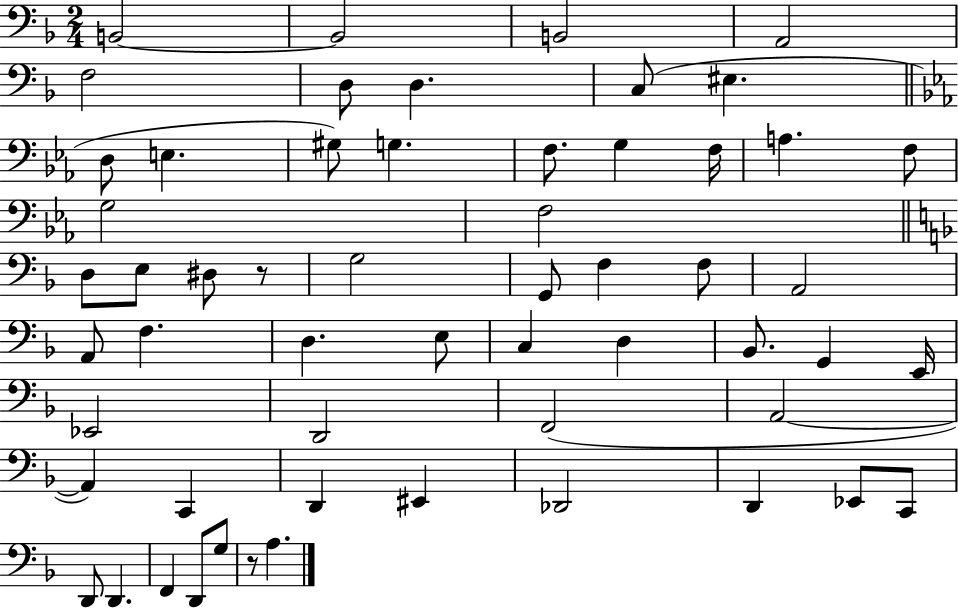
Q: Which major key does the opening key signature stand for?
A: F major